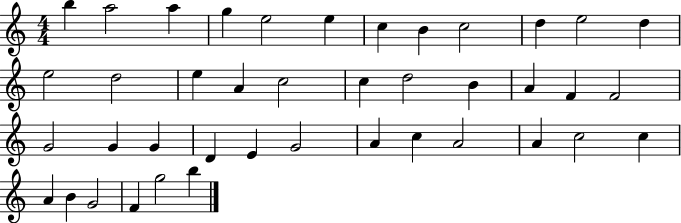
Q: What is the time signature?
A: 4/4